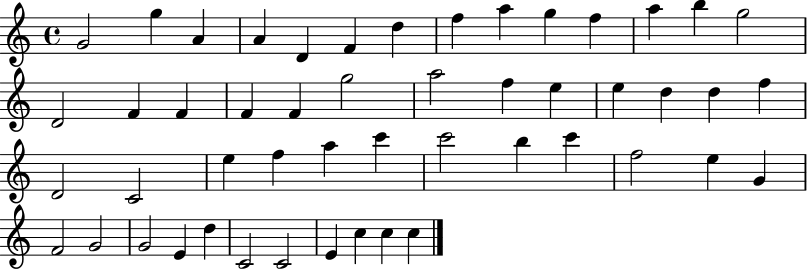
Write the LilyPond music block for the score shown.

{
  \clef treble
  \time 4/4
  \defaultTimeSignature
  \key c \major
  g'2 g''4 a'4 | a'4 d'4 f'4 d''4 | f''4 a''4 g''4 f''4 | a''4 b''4 g''2 | \break d'2 f'4 f'4 | f'4 f'4 g''2 | a''2 f''4 e''4 | e''4 d''4 d''4 f''4 | \break d'2 c'2 | e''4 f''4 a''4 c'''4 | c'''2 b''4 c'''4 | f''2 e''4 g'4 | \break f'2 g'2 | g'2 e'4 d''4 | c'2 c'2 | e'4 c''4 c''4 c''4 | \break \bar "|."
}